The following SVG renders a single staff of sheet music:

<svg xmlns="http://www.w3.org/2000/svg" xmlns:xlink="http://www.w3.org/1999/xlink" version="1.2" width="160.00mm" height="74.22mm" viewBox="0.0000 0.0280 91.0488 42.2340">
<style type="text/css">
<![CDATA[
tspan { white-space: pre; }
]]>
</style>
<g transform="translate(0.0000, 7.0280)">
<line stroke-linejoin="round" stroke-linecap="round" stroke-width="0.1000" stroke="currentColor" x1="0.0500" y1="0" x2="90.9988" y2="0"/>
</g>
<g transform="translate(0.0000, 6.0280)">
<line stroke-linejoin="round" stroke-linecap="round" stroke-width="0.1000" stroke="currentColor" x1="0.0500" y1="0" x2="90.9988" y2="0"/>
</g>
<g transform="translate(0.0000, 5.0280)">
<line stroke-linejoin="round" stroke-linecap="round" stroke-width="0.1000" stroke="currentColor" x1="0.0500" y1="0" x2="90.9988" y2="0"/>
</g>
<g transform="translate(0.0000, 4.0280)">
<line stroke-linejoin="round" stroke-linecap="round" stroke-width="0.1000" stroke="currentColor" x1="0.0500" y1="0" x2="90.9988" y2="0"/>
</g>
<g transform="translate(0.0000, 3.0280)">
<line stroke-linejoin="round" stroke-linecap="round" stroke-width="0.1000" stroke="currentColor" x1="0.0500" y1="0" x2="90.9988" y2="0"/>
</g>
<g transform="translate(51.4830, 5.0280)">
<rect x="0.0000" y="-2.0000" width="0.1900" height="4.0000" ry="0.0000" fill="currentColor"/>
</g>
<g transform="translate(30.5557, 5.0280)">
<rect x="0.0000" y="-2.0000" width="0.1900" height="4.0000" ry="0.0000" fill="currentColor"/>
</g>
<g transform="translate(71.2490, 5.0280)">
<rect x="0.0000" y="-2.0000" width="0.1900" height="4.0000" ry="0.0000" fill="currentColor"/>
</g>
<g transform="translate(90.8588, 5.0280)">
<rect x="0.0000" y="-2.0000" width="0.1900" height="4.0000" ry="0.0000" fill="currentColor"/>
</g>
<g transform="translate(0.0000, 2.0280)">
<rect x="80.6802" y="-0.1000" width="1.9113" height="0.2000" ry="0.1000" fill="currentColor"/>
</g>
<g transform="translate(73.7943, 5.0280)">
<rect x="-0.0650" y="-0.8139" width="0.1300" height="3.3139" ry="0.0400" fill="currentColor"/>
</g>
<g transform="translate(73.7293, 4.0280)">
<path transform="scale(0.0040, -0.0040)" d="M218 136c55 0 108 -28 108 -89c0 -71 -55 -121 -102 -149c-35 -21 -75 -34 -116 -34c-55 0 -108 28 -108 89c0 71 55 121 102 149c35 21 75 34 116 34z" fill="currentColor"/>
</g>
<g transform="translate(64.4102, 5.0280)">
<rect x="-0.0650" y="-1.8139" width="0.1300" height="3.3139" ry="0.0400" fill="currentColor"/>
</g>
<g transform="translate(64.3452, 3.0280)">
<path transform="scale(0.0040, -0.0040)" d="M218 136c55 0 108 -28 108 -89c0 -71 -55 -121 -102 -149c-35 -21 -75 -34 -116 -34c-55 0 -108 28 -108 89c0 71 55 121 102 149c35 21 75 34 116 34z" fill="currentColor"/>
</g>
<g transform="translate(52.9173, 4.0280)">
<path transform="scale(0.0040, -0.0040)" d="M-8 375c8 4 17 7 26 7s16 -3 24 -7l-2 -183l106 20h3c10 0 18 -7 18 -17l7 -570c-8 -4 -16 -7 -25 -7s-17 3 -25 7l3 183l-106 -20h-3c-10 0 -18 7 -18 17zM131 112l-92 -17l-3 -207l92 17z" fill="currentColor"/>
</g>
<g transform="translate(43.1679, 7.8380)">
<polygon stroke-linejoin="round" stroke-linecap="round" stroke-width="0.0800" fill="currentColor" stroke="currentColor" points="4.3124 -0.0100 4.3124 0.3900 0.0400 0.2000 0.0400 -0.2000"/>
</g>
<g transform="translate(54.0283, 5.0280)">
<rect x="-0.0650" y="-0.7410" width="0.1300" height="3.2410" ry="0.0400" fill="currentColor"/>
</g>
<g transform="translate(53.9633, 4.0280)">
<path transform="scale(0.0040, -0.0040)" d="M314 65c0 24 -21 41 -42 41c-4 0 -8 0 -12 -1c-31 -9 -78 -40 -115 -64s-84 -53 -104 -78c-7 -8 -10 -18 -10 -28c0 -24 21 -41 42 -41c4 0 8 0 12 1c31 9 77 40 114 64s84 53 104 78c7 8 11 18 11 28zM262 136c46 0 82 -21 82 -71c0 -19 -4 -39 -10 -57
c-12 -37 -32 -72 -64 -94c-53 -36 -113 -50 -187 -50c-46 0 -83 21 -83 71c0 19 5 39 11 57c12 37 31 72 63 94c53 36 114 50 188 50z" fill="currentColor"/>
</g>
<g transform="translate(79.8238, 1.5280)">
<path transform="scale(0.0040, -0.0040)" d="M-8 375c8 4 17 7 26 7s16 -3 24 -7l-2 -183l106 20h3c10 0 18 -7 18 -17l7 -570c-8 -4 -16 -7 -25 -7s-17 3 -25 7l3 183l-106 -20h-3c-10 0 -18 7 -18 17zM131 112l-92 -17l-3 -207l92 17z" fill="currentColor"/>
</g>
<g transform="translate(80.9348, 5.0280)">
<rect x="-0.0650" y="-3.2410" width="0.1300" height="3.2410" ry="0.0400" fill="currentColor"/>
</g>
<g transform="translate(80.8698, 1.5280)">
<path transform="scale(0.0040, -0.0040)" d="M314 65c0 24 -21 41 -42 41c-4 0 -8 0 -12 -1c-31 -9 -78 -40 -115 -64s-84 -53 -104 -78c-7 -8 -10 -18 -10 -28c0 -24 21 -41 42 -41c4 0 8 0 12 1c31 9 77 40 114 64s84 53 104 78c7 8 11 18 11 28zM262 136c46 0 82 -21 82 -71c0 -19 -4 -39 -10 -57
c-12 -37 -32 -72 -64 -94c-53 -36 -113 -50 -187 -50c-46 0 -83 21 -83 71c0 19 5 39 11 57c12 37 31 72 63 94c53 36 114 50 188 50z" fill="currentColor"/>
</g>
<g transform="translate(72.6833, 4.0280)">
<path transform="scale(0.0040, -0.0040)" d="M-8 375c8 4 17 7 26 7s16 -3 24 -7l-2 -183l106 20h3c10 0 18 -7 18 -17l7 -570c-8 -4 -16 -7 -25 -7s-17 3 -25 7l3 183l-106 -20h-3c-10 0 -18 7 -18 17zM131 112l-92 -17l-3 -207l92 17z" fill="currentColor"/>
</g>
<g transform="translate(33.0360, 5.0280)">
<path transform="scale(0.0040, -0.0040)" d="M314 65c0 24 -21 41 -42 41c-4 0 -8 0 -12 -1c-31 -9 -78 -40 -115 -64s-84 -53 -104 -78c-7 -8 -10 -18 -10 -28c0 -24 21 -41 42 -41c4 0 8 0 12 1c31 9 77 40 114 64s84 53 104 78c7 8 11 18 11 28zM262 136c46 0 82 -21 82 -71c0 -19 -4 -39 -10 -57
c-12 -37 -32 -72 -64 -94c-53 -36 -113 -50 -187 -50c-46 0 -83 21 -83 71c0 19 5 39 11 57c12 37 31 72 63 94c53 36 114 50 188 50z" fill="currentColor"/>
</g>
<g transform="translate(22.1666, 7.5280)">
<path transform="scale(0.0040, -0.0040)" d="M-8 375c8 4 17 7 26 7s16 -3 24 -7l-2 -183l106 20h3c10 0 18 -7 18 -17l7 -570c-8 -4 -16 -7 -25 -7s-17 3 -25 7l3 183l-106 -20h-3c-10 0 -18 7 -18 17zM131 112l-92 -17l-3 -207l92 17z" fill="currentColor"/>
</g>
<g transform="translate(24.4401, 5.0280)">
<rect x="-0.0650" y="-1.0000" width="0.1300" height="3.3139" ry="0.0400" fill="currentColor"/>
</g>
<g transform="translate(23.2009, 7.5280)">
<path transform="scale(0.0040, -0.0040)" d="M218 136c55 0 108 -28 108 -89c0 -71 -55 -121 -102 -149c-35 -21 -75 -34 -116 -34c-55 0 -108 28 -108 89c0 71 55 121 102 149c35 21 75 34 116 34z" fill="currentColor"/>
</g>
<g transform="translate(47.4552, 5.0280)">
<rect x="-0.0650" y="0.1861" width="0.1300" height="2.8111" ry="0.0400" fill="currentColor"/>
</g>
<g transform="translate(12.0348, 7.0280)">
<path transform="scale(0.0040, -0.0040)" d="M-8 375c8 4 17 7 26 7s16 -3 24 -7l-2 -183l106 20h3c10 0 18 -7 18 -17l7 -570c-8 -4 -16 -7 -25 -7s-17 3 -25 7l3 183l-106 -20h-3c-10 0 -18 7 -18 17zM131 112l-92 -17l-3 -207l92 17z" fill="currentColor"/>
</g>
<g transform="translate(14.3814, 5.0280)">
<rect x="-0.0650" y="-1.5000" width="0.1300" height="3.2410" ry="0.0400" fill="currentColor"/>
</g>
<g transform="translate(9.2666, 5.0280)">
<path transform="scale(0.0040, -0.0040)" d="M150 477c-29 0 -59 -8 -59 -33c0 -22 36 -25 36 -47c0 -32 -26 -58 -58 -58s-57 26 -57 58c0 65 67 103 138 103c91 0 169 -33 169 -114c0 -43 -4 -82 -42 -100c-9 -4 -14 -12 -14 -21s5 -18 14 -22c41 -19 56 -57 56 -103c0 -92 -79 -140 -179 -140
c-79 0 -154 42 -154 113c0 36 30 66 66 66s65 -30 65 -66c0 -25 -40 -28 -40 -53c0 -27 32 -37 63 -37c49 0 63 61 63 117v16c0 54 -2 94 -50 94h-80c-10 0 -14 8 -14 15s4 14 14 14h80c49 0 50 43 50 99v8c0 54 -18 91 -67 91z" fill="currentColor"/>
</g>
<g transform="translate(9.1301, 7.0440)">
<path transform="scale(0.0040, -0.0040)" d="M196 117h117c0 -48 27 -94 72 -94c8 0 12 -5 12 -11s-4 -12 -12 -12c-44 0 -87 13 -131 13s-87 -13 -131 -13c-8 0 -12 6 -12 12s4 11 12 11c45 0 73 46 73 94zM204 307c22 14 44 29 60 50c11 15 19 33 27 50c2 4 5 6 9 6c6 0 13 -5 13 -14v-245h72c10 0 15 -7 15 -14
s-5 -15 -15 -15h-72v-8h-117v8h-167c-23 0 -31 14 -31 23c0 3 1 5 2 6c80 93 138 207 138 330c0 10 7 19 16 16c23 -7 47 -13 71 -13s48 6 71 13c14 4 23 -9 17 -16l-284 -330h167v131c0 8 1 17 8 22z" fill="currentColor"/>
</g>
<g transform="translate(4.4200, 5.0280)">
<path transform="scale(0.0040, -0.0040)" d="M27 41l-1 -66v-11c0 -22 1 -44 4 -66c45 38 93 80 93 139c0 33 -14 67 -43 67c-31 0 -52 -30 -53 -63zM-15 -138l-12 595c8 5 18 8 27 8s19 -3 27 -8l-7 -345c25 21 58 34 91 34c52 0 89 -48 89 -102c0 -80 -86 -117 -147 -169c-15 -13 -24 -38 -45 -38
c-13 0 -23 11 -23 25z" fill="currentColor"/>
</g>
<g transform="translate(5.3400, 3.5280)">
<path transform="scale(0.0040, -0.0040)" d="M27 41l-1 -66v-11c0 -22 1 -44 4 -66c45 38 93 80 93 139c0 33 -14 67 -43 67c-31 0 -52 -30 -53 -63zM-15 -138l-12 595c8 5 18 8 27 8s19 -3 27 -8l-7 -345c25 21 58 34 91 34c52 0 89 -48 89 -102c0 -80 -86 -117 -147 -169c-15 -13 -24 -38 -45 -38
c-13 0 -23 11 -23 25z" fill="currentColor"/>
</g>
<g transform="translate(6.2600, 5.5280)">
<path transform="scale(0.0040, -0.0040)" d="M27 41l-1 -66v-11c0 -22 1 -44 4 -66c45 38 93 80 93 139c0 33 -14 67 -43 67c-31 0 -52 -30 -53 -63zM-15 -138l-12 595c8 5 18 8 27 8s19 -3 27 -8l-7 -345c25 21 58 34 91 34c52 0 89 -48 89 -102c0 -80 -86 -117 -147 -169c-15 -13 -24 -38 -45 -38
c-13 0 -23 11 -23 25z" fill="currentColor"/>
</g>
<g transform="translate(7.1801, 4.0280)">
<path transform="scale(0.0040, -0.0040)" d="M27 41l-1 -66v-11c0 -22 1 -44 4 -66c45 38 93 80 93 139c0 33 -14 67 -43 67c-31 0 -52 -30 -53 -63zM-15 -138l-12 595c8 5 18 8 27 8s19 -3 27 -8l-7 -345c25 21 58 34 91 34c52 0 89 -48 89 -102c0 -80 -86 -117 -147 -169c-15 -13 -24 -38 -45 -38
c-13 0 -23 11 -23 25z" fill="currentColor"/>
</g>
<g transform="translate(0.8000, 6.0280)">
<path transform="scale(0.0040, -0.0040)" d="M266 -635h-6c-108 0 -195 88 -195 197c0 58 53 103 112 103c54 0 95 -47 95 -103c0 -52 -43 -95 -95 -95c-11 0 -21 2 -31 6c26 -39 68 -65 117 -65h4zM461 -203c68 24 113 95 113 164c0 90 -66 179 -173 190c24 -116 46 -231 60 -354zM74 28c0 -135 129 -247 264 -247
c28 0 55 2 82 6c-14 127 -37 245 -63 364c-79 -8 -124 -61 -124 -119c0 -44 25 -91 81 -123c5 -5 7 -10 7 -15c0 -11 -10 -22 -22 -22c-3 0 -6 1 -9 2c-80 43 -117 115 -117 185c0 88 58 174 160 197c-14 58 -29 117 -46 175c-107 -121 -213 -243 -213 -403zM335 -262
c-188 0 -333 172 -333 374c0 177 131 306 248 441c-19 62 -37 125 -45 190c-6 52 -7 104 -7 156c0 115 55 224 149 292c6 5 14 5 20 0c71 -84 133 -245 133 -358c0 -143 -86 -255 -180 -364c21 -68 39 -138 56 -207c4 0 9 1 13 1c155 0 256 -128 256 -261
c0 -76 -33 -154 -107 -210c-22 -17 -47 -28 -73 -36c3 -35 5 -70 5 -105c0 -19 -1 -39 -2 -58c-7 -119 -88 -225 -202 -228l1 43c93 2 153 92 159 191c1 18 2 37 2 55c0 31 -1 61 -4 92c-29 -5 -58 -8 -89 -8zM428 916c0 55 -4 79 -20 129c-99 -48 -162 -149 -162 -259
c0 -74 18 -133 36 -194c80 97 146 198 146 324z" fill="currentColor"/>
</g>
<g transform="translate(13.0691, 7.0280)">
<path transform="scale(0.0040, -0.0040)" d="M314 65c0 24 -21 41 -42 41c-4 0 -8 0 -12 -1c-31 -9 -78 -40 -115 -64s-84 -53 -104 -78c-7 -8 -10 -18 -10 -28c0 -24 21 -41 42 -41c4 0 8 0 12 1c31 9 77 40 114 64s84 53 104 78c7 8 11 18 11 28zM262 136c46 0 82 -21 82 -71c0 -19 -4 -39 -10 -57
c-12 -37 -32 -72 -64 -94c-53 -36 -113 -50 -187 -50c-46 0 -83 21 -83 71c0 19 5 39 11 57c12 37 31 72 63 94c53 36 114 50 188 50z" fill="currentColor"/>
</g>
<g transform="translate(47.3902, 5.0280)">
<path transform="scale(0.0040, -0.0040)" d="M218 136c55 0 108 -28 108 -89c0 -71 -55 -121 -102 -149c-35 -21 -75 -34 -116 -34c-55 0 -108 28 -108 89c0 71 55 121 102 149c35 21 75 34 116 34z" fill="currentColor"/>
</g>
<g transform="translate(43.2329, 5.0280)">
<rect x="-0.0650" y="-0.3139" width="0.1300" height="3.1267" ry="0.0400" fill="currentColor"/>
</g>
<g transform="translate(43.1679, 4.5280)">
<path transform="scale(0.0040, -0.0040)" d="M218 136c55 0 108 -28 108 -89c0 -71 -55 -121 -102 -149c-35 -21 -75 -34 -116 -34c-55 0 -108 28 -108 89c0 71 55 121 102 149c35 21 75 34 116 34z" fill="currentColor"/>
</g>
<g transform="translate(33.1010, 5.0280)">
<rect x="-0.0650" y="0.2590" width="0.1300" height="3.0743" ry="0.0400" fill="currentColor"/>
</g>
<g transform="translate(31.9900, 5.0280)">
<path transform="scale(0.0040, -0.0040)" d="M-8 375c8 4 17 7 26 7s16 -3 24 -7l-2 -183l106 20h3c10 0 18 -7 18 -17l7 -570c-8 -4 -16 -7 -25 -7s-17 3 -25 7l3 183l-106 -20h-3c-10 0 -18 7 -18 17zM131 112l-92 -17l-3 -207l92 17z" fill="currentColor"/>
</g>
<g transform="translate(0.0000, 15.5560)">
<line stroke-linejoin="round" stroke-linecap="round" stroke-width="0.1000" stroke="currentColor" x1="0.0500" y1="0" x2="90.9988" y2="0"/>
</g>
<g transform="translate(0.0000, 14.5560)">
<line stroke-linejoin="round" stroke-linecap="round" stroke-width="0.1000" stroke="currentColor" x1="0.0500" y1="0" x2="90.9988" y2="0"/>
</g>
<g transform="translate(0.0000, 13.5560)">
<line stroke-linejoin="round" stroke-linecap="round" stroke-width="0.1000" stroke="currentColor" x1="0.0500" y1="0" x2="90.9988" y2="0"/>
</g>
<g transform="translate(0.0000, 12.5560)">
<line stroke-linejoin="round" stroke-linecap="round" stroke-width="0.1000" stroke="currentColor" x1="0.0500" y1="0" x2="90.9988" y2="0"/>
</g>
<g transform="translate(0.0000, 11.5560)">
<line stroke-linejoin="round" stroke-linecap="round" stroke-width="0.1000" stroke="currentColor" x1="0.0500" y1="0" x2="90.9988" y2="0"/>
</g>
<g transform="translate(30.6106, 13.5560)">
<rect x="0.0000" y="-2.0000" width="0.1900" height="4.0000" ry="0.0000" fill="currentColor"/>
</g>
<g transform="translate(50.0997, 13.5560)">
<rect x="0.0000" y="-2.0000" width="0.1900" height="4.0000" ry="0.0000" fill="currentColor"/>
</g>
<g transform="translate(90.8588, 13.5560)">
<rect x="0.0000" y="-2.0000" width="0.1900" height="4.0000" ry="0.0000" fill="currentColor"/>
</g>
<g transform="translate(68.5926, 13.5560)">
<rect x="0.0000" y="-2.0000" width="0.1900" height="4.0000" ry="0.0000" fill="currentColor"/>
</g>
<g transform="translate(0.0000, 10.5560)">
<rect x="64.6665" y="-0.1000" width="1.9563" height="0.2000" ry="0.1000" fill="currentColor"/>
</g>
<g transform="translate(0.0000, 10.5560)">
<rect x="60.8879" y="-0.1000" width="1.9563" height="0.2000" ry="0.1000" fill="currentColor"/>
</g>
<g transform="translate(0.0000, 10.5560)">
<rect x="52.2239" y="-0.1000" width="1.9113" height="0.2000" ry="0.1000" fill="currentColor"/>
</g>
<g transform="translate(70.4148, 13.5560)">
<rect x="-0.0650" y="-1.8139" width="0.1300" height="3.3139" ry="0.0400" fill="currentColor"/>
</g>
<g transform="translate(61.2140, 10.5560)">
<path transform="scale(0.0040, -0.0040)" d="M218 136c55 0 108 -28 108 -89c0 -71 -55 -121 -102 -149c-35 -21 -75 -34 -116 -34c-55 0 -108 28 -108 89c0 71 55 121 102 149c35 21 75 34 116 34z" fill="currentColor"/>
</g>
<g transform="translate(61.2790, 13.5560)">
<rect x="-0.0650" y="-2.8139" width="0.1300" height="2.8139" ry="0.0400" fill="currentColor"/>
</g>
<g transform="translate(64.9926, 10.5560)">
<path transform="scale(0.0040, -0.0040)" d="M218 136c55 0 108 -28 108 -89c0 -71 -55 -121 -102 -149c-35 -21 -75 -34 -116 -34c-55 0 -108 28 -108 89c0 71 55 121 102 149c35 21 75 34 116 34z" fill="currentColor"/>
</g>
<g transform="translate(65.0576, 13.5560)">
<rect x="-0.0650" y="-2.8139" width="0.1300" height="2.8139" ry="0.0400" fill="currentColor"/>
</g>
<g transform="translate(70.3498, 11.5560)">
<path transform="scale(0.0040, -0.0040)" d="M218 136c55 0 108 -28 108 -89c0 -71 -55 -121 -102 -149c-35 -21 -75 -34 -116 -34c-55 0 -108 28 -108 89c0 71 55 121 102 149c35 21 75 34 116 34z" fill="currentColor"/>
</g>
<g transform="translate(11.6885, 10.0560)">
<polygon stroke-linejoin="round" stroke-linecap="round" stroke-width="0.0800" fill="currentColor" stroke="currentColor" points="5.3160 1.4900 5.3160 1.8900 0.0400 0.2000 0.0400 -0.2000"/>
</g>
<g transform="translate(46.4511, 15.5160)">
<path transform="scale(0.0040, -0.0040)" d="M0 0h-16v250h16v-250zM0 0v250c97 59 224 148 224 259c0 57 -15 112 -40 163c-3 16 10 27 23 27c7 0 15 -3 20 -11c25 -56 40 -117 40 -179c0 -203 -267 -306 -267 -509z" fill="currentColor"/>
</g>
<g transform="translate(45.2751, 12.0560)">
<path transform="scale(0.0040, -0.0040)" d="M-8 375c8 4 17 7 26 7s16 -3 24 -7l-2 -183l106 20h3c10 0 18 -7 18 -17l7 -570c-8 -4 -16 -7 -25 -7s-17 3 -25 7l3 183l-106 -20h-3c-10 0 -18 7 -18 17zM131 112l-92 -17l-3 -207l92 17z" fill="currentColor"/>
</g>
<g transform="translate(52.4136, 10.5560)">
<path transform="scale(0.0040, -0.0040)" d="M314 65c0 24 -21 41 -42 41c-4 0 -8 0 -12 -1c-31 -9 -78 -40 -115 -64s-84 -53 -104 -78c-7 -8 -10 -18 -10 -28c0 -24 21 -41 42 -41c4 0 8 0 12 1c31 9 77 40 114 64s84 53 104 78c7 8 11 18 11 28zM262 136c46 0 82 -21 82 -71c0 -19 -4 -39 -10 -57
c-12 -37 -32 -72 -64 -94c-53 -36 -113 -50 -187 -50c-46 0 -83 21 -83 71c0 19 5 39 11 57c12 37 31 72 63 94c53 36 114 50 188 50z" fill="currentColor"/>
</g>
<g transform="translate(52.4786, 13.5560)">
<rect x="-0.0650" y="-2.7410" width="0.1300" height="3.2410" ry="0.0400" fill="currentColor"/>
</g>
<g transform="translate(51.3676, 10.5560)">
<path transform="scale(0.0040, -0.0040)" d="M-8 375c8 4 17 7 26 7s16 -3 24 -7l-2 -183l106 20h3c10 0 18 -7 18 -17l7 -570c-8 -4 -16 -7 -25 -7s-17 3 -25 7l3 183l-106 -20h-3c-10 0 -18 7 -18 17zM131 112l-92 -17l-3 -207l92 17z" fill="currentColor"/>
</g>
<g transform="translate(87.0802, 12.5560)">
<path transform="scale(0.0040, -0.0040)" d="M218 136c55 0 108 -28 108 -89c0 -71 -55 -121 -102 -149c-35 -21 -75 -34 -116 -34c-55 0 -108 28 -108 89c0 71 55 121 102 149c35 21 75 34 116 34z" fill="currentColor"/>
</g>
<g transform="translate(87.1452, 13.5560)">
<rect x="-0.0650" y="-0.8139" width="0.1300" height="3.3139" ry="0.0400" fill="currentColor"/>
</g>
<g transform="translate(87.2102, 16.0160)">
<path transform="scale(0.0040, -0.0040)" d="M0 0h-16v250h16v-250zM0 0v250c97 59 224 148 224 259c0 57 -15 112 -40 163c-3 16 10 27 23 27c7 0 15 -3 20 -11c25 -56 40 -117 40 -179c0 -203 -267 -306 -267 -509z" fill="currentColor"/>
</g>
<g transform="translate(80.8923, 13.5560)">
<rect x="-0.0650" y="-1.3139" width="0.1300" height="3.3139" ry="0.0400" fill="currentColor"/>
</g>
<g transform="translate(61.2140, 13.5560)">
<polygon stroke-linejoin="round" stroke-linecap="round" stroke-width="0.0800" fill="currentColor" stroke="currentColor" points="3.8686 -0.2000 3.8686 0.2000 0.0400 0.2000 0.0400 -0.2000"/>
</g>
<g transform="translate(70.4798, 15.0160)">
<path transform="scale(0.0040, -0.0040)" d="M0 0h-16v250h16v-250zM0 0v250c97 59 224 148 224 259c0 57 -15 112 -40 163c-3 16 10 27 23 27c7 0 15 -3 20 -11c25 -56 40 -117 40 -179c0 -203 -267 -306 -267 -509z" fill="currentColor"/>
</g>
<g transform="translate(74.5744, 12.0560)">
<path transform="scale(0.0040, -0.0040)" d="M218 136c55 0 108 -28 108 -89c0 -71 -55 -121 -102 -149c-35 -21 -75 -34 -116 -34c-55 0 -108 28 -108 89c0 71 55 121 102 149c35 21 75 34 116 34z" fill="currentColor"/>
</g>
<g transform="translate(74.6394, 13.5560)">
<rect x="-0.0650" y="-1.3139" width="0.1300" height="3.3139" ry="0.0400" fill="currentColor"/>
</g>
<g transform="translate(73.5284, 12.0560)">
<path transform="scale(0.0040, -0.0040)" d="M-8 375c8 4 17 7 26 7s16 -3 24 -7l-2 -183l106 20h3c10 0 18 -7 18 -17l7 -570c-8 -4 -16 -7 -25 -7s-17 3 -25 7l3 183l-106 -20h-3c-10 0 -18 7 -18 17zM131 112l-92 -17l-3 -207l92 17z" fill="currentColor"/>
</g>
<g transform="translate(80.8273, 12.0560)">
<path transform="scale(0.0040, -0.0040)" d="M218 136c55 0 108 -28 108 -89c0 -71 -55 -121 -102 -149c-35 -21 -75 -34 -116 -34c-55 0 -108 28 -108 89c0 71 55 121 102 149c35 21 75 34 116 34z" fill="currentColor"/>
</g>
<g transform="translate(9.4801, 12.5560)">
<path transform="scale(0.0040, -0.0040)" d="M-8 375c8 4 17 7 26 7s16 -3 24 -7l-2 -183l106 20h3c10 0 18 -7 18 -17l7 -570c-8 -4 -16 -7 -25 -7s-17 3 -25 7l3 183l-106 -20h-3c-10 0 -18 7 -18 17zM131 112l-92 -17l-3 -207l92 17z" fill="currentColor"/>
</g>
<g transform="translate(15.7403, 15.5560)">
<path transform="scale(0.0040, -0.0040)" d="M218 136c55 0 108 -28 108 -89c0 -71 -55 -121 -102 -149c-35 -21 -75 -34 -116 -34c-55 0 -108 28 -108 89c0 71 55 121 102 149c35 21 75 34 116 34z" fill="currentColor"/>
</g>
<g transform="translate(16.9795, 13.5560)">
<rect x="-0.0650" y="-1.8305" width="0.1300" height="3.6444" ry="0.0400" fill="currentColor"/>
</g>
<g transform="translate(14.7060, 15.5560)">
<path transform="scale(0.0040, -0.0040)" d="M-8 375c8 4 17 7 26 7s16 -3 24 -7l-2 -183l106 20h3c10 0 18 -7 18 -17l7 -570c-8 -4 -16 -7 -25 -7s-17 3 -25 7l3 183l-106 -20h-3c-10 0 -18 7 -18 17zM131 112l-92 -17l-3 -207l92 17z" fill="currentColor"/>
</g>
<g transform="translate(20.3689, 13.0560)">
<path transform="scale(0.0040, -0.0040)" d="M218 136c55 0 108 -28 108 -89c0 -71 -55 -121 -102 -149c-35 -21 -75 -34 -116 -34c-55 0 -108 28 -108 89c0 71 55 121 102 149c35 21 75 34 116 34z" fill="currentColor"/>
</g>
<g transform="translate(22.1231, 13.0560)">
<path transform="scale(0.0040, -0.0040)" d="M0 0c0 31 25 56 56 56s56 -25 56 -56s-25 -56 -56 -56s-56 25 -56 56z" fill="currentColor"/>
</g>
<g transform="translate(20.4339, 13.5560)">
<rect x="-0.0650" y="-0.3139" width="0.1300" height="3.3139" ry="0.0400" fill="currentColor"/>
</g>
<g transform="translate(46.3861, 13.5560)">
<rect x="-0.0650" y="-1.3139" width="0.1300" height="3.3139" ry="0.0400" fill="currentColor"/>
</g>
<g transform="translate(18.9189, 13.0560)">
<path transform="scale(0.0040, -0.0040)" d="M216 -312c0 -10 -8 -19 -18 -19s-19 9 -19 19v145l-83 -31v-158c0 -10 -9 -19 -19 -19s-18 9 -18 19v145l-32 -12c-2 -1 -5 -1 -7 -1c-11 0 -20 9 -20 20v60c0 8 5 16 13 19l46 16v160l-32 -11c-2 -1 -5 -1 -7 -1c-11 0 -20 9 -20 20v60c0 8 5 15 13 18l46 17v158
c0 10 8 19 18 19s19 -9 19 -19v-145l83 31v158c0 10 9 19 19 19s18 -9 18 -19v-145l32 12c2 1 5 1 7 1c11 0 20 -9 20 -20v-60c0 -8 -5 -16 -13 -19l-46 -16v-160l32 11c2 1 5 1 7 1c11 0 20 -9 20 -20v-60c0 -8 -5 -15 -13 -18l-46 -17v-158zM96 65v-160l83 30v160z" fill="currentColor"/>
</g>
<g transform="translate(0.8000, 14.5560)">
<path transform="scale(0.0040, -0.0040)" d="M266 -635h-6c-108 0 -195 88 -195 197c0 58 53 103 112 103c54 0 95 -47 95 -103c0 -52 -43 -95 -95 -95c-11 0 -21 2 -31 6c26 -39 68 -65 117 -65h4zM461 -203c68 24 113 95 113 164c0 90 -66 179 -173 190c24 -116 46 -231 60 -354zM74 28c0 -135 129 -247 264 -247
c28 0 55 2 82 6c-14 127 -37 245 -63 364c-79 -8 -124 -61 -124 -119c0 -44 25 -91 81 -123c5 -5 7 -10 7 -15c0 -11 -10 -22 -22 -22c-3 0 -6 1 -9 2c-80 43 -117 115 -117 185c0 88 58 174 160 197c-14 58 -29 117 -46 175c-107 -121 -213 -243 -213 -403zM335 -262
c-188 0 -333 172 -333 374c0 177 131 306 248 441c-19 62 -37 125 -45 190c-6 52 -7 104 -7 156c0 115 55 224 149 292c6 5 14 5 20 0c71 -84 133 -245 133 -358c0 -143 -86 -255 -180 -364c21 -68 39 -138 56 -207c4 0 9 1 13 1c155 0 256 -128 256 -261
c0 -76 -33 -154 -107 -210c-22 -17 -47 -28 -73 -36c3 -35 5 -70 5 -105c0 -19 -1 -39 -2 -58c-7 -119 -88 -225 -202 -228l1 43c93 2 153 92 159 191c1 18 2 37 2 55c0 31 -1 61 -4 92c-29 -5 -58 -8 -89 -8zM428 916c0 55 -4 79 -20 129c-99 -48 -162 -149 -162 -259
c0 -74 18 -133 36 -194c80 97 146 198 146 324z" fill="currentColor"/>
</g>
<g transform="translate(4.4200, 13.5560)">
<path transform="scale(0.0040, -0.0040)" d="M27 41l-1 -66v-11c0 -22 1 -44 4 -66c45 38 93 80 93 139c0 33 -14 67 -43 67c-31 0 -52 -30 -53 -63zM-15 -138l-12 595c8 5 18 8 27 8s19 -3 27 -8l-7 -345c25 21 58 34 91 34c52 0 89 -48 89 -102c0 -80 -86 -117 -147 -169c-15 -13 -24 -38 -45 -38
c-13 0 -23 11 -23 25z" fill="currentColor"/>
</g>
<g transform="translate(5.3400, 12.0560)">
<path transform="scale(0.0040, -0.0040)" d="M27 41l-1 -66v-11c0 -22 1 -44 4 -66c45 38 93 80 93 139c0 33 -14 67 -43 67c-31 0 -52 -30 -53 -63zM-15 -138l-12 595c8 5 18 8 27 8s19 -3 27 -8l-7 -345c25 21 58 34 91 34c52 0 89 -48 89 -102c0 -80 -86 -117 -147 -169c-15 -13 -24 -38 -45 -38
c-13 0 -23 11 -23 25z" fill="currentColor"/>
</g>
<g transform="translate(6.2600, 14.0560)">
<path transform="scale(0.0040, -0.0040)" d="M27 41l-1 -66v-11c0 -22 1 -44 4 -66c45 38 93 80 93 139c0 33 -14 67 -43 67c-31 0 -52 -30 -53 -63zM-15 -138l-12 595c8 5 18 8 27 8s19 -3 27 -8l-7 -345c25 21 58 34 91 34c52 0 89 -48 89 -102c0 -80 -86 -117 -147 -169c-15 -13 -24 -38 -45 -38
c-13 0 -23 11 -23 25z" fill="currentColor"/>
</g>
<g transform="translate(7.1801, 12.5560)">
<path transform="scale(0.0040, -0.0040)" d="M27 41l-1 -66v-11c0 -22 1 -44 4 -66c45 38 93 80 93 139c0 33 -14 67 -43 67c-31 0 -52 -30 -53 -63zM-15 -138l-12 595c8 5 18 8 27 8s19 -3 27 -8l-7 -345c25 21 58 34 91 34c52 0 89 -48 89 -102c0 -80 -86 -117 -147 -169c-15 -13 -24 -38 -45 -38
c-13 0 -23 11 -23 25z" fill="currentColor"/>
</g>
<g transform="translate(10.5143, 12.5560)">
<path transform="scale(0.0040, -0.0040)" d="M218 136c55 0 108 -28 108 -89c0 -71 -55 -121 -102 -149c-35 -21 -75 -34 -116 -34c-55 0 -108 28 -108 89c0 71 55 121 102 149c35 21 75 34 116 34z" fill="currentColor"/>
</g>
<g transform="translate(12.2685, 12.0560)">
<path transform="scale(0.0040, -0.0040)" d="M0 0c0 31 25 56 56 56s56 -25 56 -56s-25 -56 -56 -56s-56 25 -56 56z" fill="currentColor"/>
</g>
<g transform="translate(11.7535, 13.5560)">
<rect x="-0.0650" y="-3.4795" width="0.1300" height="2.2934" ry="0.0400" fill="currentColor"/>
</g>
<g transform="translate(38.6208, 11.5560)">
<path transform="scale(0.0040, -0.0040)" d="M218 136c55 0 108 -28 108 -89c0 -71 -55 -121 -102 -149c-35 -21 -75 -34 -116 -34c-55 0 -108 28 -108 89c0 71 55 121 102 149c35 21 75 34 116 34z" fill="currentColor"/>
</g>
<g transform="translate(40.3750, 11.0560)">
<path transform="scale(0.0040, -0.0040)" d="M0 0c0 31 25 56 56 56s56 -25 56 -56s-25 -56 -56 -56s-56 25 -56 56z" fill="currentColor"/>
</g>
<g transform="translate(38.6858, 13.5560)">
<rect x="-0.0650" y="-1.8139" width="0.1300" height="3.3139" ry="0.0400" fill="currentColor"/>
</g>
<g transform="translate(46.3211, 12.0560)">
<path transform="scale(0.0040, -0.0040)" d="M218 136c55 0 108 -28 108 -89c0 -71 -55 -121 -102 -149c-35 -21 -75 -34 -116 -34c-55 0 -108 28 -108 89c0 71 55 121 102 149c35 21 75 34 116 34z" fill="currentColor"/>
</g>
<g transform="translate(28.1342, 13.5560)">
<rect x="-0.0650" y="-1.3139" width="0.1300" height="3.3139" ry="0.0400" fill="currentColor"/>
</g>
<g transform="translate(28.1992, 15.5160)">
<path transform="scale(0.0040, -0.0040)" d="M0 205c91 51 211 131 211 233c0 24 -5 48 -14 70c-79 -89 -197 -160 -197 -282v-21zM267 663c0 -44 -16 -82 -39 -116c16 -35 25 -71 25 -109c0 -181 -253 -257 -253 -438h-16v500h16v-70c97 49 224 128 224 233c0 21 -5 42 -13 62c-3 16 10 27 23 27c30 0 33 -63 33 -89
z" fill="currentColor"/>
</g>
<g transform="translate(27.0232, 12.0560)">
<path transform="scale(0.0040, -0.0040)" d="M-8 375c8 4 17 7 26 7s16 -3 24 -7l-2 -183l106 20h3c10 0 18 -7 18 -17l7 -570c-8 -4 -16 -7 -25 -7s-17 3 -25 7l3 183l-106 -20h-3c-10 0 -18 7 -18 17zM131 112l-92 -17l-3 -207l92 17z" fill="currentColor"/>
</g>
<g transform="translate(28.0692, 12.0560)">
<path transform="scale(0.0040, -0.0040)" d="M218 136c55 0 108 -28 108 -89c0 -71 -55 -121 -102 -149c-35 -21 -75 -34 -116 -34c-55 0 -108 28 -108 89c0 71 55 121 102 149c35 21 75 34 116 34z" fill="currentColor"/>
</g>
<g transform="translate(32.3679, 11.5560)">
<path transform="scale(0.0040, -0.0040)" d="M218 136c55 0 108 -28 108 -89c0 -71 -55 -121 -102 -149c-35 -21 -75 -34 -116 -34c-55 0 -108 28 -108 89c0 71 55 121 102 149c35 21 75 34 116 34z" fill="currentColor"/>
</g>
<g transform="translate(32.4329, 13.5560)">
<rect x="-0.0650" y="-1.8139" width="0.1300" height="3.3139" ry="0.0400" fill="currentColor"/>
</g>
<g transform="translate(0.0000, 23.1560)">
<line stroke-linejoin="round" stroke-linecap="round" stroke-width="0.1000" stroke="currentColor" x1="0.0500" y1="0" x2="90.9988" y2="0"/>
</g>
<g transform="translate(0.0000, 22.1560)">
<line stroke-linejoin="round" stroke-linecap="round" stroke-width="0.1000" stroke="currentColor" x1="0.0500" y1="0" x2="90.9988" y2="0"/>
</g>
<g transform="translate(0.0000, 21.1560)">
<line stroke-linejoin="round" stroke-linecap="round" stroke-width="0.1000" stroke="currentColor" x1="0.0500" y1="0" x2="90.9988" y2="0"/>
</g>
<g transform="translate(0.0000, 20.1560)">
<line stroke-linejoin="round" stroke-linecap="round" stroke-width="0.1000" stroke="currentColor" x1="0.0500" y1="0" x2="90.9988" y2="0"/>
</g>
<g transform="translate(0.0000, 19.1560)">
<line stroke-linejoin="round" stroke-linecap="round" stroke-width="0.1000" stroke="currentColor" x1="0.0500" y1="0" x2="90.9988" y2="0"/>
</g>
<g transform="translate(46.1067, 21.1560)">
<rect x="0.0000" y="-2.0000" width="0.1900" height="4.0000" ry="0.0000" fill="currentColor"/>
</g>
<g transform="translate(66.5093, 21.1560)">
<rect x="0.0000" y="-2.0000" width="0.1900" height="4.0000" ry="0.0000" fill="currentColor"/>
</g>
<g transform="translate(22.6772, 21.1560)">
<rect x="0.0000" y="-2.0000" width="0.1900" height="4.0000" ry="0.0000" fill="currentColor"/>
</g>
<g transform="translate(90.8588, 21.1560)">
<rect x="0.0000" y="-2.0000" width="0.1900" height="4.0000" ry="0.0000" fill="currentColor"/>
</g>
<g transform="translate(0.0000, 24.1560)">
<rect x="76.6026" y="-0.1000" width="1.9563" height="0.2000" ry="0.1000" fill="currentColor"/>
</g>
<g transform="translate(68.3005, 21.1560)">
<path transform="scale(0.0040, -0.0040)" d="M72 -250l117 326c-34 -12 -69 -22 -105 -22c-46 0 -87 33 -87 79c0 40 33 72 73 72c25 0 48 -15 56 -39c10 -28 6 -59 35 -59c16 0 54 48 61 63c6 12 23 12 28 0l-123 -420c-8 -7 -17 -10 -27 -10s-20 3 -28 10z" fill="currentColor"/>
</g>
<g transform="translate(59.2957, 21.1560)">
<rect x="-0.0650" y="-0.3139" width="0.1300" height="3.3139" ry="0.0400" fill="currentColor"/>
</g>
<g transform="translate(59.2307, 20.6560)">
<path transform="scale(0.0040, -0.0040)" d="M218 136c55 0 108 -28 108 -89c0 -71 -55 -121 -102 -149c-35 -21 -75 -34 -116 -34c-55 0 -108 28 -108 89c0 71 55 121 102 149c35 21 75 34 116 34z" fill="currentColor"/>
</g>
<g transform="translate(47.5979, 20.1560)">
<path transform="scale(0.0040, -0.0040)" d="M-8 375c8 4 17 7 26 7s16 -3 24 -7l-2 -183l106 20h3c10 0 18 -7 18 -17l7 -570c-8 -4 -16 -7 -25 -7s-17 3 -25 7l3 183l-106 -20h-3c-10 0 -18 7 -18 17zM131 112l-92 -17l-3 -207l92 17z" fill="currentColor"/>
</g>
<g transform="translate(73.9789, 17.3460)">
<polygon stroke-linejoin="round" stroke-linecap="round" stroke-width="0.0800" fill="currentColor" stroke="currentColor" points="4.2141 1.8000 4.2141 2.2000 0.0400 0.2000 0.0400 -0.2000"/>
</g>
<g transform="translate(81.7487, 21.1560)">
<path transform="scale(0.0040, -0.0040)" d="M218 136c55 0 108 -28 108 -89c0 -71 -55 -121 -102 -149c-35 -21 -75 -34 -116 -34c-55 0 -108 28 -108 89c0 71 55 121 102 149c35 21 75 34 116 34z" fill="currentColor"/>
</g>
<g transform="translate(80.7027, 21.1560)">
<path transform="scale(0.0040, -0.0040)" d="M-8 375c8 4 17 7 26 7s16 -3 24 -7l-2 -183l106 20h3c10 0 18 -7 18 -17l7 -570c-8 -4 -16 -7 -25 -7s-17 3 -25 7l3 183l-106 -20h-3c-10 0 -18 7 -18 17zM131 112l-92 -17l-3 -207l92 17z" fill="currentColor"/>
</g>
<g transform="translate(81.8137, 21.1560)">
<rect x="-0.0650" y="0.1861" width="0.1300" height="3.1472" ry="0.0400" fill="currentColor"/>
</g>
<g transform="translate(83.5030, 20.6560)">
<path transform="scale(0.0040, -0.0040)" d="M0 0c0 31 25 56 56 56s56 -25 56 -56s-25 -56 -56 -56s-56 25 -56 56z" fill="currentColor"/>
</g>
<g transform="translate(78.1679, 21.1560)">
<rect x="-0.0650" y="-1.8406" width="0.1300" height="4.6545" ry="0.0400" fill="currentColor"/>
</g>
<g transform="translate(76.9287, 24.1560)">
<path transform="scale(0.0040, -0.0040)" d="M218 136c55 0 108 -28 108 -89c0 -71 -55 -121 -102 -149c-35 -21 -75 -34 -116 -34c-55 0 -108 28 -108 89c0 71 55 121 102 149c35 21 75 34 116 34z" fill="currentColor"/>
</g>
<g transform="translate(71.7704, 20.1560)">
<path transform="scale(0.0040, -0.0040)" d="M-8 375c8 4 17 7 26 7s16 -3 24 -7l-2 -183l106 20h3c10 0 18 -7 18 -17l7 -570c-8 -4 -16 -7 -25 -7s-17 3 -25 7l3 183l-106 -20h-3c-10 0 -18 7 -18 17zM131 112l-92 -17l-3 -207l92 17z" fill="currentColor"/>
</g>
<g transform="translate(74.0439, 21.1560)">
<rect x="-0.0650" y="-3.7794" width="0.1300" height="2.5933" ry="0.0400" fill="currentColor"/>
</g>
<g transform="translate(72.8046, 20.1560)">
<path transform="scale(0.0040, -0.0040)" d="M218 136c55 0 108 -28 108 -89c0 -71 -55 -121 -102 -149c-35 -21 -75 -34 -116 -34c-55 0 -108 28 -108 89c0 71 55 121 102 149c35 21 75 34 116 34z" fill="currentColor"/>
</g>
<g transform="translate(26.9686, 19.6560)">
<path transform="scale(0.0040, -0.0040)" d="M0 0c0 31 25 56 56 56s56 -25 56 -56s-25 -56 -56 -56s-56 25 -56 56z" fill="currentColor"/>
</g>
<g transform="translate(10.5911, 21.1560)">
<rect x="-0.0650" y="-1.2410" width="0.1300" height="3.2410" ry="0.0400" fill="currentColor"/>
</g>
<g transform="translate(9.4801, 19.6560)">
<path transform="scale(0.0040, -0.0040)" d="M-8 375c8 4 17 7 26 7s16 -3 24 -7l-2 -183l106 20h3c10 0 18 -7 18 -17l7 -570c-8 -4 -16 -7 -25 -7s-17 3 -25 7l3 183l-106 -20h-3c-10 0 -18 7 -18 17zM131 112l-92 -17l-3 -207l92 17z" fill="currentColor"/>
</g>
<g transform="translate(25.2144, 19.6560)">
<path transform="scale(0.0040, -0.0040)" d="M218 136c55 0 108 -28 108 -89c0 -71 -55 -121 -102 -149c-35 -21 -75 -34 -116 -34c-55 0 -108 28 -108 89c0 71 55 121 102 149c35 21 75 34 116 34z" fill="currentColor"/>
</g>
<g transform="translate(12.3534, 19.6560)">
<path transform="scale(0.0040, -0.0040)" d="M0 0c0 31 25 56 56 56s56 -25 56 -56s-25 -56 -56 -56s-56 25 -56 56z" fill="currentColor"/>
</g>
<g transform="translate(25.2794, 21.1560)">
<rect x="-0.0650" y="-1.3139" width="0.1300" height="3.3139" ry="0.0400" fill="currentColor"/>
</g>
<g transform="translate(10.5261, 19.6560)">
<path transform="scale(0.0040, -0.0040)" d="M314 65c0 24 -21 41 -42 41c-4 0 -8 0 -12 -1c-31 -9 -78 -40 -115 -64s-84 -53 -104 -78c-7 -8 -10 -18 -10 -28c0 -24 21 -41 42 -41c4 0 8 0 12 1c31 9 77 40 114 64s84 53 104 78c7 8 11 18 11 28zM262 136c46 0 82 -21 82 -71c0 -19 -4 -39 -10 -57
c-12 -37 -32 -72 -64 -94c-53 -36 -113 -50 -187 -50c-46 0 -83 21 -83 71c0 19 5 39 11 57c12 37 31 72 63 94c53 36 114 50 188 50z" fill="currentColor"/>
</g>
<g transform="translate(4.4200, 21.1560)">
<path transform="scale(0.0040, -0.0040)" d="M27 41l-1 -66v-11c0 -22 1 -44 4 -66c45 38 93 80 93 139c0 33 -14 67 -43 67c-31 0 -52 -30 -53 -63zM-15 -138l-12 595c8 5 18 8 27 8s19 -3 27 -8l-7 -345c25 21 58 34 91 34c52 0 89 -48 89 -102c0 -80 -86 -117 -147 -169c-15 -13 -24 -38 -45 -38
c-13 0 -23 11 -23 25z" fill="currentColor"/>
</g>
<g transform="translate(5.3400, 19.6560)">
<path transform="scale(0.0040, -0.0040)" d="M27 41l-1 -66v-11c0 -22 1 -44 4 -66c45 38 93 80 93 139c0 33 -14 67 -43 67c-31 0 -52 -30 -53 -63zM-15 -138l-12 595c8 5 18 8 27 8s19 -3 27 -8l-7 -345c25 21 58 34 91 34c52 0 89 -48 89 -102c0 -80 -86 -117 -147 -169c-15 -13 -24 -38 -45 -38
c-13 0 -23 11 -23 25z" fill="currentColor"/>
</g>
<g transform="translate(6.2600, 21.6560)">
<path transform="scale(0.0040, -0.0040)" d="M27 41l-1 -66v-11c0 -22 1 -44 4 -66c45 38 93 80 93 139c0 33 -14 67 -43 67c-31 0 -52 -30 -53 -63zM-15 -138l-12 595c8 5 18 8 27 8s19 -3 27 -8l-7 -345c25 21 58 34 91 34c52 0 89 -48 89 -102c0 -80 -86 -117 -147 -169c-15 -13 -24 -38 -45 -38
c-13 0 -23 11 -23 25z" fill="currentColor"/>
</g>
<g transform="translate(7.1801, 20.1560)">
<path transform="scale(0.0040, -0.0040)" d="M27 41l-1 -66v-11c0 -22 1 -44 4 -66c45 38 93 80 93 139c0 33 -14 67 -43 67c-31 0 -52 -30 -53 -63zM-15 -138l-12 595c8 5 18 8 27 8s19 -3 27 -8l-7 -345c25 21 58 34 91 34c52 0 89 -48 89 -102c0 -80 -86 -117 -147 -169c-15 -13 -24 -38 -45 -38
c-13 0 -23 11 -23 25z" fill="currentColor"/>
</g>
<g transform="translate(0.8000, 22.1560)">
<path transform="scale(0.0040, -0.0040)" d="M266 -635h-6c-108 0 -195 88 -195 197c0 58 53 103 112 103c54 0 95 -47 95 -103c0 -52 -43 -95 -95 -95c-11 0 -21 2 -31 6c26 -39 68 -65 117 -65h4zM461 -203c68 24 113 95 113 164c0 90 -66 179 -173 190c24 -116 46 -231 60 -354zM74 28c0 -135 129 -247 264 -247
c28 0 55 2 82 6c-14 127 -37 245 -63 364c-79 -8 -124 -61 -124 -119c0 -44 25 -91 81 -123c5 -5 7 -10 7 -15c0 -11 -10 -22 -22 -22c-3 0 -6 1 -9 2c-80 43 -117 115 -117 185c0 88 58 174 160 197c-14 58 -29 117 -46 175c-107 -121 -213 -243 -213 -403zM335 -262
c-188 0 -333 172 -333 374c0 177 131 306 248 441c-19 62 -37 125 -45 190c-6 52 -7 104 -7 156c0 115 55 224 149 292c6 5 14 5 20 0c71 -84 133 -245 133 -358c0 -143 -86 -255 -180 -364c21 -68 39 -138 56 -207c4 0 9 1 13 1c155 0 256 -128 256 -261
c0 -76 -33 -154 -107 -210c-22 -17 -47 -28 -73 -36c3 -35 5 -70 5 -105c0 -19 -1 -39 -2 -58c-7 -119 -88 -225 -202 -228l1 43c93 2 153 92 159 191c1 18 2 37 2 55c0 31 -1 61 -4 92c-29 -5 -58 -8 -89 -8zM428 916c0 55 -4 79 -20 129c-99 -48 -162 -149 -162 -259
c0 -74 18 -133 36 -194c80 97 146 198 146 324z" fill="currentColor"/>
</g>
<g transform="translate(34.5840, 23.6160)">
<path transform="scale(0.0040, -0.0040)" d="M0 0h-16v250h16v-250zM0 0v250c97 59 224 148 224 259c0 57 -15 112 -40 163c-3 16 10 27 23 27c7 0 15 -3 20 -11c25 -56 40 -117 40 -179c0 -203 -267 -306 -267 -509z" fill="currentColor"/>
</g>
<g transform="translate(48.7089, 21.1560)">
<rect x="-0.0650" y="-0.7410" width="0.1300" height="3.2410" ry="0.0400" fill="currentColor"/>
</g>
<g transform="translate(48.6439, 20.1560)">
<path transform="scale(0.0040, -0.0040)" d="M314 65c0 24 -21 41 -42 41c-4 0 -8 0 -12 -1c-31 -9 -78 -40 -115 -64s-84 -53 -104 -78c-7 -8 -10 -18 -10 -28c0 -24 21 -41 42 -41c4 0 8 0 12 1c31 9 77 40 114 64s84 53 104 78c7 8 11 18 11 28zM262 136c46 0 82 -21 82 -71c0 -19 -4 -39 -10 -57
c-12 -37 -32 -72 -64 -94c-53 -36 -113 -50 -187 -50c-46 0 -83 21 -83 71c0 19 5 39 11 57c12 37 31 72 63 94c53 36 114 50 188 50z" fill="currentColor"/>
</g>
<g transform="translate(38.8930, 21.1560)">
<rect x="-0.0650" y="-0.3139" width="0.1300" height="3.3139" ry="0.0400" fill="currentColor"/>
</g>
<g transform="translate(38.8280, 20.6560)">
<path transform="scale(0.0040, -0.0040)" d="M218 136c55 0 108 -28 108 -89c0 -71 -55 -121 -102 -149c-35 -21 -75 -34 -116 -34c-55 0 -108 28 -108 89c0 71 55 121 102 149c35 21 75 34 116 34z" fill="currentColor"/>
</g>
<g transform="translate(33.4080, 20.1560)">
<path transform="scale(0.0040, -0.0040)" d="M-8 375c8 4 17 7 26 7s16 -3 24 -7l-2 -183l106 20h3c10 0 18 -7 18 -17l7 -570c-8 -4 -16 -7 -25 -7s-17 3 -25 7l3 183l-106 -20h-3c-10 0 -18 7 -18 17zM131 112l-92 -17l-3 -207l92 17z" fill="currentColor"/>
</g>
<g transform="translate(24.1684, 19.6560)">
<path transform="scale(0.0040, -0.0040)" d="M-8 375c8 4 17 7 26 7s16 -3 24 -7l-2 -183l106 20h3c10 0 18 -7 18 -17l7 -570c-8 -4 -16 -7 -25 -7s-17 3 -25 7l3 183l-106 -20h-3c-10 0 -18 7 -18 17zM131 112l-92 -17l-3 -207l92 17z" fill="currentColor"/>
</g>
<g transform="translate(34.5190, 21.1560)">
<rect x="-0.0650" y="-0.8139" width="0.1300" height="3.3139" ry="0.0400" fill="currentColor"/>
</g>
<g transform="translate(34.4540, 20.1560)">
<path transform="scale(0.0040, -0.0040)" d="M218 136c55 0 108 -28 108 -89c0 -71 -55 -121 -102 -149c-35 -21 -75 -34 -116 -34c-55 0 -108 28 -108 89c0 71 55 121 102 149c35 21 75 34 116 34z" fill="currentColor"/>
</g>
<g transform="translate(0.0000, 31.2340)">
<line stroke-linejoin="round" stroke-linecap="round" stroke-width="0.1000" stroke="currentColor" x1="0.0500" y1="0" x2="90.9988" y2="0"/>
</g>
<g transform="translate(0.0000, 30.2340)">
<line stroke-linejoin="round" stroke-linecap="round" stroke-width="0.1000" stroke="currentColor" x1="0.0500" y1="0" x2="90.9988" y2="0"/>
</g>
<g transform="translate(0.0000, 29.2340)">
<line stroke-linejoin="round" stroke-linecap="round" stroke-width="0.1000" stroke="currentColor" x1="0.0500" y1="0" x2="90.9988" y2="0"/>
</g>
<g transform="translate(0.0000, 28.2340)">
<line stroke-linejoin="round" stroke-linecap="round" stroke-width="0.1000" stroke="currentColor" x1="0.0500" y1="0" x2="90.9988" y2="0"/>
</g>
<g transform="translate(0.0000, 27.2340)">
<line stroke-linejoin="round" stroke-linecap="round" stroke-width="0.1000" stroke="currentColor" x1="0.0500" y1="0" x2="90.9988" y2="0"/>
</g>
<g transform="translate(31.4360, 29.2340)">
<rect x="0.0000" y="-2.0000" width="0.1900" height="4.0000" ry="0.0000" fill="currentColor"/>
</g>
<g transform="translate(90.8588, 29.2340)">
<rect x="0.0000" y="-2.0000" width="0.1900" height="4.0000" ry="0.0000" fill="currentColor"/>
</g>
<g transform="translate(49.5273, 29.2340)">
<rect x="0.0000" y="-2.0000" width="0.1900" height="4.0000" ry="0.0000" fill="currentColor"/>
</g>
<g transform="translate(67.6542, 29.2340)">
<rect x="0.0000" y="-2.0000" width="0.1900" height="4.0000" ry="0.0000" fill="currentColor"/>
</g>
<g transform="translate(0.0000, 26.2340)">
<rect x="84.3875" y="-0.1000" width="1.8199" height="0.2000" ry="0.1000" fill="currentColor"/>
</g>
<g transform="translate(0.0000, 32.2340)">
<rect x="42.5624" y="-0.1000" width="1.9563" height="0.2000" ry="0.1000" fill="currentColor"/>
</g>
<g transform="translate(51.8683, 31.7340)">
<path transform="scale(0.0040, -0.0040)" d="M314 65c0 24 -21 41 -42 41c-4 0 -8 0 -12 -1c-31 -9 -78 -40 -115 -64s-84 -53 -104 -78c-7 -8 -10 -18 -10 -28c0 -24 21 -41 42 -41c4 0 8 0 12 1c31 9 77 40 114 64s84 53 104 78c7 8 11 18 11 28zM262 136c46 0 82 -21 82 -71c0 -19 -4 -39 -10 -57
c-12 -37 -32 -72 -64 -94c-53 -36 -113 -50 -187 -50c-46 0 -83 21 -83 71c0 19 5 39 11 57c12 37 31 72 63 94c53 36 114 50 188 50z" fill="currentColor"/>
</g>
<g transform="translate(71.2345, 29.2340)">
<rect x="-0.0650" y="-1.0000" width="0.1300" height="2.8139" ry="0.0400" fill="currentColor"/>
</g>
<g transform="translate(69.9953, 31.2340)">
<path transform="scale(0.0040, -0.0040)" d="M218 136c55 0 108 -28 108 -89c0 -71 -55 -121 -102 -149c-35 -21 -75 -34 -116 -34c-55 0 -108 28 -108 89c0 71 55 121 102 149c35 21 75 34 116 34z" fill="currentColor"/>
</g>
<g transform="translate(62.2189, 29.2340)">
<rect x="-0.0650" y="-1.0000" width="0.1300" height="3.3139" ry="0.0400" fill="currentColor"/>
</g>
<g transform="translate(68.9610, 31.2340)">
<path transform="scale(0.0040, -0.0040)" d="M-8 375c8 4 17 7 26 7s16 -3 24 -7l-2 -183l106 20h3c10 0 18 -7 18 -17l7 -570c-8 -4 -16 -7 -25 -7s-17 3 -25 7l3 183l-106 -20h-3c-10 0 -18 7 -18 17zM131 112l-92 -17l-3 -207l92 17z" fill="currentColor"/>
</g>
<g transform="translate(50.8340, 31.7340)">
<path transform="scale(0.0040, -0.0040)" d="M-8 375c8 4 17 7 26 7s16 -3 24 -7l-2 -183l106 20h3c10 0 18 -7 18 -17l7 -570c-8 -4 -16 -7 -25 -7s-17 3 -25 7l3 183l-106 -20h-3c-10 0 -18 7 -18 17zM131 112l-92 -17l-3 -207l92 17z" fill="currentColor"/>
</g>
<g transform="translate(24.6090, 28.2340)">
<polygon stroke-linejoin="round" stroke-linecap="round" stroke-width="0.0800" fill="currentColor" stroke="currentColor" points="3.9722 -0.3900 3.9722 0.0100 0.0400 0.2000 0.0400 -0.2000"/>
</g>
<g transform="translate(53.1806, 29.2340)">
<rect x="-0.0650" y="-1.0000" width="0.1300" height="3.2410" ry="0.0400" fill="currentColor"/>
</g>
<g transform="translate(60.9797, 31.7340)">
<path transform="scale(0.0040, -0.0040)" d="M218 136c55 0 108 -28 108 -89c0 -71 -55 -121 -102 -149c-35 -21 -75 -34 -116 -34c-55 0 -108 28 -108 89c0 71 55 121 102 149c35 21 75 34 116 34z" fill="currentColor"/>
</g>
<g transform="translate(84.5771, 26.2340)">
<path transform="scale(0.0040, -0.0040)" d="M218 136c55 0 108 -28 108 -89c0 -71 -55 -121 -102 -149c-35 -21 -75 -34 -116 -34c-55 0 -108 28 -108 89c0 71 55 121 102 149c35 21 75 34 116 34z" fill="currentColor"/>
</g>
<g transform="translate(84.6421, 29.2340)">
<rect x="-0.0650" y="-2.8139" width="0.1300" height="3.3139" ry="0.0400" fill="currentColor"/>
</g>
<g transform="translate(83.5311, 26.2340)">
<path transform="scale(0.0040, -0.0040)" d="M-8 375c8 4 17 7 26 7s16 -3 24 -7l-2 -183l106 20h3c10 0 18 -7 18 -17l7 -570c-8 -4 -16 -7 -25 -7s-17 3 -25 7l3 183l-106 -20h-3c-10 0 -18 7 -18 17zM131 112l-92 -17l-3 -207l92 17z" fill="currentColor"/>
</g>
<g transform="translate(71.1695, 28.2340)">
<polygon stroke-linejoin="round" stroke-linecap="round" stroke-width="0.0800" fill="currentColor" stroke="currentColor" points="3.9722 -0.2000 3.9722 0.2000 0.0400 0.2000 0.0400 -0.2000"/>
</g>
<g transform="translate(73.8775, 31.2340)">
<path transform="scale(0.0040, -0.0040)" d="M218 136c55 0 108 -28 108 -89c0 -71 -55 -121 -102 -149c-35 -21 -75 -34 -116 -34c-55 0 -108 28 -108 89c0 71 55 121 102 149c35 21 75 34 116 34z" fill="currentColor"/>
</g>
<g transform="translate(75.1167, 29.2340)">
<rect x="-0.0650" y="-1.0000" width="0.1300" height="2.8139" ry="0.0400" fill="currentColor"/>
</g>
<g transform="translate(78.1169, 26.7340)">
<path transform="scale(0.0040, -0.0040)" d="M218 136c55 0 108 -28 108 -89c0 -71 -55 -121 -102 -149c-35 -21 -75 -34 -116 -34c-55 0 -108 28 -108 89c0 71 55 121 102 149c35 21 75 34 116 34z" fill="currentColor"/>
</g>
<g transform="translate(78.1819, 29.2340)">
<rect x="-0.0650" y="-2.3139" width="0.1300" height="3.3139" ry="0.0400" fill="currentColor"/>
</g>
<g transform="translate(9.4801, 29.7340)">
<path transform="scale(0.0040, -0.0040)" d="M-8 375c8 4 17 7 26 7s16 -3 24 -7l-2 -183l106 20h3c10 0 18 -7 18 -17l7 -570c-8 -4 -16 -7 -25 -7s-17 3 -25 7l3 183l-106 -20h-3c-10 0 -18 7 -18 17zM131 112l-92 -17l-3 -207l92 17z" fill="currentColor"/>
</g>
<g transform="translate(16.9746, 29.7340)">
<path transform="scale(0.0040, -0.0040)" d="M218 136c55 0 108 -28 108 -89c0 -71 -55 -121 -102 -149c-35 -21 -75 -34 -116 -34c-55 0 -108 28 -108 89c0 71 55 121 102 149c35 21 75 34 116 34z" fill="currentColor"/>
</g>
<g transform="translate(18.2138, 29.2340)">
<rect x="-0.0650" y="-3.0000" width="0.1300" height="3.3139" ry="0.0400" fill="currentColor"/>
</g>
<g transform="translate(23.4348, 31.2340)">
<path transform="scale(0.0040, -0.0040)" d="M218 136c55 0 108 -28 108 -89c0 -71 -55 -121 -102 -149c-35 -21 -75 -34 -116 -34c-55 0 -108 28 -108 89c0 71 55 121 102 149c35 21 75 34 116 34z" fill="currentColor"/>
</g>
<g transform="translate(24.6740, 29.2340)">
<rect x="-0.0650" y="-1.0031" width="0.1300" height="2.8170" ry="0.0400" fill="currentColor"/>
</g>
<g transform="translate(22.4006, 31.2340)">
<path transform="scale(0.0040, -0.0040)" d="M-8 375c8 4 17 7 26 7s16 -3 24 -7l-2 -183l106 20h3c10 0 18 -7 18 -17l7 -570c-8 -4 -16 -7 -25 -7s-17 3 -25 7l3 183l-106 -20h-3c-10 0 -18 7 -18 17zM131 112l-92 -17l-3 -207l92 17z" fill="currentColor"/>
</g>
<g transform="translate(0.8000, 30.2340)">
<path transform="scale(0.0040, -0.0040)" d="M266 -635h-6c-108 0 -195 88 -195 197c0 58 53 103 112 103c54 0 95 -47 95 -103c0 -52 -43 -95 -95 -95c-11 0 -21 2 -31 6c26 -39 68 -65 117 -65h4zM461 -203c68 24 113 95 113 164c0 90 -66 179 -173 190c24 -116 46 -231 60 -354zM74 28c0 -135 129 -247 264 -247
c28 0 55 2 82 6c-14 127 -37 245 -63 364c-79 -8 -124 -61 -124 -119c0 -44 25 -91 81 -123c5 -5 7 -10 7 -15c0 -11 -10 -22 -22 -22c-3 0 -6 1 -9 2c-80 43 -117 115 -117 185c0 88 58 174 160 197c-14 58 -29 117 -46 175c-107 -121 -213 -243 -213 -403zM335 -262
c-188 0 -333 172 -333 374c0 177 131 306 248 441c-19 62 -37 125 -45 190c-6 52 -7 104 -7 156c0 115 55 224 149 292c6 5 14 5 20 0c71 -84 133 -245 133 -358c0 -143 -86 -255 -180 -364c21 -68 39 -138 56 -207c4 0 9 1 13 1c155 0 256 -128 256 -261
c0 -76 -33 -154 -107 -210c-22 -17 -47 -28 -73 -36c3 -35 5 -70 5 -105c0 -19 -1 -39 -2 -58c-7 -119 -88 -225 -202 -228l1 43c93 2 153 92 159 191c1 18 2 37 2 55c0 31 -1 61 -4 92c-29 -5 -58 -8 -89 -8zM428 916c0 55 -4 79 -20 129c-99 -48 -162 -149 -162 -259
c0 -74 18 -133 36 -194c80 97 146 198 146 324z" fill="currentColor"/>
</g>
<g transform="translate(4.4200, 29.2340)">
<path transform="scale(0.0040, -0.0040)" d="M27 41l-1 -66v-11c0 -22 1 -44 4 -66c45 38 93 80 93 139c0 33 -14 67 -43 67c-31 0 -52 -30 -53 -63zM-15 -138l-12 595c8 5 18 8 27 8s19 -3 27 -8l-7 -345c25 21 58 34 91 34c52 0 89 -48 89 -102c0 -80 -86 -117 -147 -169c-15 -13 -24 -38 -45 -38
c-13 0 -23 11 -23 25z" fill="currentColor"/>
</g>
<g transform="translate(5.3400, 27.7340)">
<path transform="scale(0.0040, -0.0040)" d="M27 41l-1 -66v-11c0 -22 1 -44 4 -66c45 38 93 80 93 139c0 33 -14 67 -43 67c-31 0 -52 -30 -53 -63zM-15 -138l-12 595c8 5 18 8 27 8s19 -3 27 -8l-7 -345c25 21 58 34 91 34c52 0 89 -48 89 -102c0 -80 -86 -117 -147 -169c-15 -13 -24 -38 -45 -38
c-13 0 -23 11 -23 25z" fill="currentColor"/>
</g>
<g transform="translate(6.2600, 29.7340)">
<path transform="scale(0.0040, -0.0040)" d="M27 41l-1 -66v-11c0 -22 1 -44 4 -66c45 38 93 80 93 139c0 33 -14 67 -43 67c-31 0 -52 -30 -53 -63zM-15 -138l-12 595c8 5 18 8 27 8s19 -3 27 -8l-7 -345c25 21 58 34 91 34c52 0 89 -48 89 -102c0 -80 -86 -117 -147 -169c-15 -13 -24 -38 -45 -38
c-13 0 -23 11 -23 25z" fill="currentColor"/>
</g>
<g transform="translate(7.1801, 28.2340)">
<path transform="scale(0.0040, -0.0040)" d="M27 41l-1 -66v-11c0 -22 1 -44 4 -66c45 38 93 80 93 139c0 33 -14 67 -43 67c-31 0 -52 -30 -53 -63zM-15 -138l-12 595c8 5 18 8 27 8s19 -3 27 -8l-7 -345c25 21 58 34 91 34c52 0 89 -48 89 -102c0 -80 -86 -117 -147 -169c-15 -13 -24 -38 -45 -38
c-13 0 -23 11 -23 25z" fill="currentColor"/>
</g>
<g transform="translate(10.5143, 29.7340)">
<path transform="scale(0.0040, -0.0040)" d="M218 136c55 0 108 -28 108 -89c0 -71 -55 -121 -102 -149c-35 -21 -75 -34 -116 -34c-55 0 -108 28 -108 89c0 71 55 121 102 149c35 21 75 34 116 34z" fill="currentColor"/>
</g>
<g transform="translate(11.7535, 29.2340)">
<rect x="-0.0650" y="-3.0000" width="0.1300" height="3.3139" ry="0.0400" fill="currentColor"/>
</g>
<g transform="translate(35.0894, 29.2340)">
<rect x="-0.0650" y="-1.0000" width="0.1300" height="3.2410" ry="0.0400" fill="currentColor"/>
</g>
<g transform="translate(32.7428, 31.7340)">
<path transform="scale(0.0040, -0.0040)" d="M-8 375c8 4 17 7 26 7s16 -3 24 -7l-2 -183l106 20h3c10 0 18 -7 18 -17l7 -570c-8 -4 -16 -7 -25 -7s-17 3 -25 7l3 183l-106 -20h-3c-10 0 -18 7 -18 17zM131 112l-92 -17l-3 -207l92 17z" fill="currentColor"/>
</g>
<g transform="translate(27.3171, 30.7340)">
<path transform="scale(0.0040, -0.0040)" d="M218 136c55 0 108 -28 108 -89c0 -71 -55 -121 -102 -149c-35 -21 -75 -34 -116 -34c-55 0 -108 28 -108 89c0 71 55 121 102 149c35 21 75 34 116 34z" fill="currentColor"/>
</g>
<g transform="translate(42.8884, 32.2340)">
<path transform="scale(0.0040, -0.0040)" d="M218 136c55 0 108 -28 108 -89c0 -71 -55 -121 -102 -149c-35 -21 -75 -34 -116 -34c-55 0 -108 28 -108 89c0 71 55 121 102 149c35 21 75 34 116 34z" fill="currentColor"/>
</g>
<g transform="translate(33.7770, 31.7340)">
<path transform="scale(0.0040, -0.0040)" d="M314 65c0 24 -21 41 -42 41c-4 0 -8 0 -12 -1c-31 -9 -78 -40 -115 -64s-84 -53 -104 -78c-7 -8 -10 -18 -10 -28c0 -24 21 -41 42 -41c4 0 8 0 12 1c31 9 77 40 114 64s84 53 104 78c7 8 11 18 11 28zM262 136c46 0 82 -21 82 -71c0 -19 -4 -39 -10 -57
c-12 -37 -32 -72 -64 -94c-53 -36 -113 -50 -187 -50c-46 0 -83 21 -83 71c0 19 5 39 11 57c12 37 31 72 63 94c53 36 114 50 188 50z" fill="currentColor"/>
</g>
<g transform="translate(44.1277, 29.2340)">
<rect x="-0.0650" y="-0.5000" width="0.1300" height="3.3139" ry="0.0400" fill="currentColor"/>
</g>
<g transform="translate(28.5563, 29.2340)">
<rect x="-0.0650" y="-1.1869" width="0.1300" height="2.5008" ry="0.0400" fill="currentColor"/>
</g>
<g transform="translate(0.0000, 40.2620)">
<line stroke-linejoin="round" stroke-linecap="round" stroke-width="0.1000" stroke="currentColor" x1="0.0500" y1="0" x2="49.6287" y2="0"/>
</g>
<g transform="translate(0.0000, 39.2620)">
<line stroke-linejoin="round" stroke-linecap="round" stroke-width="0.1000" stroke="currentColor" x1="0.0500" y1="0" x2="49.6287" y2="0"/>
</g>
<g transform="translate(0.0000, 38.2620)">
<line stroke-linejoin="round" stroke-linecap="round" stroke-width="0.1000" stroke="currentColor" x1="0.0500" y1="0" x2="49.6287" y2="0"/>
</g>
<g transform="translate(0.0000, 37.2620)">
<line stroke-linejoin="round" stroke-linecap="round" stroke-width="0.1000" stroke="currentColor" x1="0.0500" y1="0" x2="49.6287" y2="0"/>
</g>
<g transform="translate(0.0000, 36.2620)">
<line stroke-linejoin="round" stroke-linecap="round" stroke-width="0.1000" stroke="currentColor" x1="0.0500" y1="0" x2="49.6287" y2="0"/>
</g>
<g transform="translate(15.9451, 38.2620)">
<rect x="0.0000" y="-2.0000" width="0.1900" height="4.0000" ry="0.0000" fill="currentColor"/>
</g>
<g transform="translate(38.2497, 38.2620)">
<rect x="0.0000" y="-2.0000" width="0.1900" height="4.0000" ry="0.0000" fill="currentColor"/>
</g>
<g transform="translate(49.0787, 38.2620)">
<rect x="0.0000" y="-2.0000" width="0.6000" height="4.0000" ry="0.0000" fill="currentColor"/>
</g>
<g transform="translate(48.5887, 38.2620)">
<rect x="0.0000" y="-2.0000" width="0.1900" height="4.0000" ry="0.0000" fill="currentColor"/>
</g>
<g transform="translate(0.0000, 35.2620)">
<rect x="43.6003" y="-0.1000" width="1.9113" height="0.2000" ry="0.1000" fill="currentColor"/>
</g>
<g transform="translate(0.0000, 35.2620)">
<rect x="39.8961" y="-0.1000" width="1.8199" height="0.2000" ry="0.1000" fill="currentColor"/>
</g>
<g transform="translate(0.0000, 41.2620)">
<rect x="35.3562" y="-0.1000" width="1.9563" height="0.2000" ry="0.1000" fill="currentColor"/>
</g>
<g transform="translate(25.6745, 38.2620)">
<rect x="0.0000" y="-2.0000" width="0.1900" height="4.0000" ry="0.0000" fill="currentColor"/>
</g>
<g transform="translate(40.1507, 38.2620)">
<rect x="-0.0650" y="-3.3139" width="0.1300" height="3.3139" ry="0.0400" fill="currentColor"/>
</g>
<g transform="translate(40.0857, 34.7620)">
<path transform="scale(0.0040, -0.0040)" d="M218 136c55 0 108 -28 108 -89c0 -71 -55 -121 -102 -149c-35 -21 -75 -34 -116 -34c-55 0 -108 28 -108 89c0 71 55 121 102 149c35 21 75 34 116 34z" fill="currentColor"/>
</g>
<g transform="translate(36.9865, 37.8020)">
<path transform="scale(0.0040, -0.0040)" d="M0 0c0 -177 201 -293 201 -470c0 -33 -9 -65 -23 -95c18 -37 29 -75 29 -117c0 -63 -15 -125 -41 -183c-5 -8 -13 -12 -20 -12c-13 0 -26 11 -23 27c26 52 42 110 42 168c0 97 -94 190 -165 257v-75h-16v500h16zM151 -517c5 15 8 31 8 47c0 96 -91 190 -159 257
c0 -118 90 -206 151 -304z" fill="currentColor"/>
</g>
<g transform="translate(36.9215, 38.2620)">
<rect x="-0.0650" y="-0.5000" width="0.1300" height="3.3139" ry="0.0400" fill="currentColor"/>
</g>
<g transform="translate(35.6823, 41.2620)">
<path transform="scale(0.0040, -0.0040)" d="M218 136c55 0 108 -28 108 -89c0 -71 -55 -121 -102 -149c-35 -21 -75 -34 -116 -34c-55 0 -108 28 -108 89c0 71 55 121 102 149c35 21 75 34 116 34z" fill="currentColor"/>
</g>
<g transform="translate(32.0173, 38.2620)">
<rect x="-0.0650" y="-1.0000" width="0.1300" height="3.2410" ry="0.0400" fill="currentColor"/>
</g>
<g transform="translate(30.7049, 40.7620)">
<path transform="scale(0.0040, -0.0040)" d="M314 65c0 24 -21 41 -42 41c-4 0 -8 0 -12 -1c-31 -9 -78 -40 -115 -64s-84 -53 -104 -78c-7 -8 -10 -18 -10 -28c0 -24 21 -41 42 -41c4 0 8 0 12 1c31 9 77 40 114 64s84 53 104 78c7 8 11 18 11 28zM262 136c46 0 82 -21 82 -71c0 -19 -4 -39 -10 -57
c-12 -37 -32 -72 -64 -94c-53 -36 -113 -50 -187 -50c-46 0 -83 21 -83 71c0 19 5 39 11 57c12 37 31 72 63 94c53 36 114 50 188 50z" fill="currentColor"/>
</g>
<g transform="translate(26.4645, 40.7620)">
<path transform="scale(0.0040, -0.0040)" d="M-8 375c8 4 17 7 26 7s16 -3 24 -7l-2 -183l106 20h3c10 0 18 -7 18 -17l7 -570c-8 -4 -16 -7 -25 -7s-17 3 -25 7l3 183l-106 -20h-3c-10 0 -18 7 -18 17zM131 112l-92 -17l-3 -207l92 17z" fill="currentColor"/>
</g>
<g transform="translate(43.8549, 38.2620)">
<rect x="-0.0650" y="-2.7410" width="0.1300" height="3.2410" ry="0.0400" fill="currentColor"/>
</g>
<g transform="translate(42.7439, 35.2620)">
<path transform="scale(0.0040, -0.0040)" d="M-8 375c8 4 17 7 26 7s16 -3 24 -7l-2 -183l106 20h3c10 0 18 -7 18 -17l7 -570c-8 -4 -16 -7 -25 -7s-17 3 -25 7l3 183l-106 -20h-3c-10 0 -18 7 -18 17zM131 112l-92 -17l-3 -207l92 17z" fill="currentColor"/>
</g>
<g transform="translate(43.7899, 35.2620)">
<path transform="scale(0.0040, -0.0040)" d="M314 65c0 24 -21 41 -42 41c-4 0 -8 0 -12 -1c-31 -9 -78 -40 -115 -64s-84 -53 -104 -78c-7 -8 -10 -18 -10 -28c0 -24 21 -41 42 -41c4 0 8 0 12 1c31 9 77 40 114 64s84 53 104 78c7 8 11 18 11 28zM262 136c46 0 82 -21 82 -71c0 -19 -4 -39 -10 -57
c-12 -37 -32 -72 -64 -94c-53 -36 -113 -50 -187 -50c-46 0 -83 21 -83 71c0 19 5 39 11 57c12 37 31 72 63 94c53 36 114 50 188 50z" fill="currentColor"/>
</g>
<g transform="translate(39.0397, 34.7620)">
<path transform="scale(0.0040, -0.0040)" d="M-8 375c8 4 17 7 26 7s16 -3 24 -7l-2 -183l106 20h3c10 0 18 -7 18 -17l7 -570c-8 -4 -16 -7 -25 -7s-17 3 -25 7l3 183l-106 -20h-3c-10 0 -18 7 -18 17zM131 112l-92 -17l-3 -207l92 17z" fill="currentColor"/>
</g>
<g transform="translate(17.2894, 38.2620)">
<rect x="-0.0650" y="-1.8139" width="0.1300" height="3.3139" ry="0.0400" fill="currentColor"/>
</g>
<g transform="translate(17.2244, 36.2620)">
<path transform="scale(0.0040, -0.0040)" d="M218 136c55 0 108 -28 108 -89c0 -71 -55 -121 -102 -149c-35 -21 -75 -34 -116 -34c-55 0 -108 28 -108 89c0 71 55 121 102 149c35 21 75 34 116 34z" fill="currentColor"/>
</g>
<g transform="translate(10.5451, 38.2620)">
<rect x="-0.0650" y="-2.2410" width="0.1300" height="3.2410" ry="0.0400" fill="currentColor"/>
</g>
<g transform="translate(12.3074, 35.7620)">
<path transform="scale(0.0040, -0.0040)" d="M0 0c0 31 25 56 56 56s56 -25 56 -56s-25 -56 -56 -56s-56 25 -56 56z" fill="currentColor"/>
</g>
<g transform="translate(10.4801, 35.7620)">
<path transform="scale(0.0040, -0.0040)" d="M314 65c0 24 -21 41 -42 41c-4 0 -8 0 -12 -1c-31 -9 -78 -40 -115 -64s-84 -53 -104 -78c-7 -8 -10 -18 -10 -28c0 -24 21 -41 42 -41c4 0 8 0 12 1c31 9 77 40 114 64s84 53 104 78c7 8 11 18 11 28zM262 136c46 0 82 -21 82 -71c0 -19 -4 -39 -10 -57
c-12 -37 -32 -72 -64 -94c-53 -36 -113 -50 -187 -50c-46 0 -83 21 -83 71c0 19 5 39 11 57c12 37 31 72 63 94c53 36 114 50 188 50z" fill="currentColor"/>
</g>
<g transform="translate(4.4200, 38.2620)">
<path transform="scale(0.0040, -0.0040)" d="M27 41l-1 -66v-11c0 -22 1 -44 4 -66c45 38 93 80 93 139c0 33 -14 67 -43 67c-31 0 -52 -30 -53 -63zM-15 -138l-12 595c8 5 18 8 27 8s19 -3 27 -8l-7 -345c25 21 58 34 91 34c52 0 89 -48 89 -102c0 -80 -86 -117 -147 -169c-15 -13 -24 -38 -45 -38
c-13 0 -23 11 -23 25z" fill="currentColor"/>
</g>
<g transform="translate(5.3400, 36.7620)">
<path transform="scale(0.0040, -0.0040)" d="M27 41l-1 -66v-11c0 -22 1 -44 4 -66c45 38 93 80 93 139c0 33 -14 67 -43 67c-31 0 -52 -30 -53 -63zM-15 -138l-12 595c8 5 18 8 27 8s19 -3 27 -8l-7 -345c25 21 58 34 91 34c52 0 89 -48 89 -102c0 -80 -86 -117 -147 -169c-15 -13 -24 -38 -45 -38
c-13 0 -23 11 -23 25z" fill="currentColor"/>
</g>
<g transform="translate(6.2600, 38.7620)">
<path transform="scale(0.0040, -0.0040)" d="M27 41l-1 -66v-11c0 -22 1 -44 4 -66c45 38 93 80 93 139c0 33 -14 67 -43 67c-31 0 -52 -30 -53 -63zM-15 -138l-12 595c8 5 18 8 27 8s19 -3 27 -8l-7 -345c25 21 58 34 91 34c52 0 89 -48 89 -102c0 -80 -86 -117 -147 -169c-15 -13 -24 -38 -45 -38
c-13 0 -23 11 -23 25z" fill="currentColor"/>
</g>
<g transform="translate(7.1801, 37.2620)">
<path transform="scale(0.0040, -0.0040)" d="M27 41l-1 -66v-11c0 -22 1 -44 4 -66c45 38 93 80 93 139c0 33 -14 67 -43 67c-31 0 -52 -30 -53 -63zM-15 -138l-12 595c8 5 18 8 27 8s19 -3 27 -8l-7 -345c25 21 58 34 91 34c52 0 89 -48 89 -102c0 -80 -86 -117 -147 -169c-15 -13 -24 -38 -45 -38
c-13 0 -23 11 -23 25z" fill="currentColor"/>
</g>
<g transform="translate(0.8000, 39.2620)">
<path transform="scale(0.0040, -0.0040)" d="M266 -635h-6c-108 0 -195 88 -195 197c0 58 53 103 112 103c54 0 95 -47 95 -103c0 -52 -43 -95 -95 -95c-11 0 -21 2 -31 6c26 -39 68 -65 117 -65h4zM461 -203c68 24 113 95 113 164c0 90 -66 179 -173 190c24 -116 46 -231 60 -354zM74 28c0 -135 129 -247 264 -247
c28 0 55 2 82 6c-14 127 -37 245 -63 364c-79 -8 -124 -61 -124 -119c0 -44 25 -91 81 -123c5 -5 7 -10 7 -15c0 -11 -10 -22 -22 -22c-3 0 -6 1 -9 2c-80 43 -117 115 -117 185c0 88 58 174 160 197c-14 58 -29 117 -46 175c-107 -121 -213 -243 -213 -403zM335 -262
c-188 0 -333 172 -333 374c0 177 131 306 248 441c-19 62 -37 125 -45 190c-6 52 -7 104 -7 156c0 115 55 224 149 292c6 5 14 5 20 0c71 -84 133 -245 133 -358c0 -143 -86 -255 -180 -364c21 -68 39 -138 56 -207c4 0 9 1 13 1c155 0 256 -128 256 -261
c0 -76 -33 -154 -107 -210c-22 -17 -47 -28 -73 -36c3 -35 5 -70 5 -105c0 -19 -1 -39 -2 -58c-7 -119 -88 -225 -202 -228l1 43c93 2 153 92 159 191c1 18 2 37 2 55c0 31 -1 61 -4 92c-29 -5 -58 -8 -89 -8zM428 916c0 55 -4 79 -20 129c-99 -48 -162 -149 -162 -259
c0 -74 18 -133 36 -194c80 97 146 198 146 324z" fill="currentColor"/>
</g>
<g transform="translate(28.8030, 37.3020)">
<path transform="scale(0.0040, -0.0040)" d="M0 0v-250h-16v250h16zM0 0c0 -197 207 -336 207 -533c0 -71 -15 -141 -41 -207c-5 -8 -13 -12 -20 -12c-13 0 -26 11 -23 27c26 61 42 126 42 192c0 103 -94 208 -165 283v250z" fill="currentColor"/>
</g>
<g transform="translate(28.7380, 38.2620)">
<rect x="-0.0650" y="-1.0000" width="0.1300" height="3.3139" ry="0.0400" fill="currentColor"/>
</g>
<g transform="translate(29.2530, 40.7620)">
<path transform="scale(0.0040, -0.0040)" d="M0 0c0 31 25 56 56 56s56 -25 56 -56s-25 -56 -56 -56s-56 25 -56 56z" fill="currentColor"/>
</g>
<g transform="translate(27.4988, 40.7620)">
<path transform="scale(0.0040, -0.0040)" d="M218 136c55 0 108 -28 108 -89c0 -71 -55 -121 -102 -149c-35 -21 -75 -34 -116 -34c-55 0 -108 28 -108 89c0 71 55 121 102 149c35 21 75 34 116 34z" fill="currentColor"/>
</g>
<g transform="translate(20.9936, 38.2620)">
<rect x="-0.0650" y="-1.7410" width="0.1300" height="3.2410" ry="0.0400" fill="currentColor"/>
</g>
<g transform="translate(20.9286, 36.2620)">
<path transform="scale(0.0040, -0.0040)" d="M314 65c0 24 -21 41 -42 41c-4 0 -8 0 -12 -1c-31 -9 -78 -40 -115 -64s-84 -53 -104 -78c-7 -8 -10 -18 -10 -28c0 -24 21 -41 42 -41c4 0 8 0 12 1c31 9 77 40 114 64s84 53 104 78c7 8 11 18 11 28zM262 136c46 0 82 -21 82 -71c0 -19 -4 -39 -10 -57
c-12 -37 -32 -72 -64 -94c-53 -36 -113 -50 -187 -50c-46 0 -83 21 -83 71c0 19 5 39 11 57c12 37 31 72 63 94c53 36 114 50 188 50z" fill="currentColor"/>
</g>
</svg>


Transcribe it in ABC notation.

X:1
T:
M:3/4
L:1/8
K:Ab
=E4 =D2 | =B4 c =B | =d4 f2 | =d2 =b4 |
=d3/2 =E ^c3 =e/2 | f2 f3 =e | =a4 =a =a | f =e2 =e2 d |
=e6 | =e3 =d c2 | =d4 c2 | z =d C =B3 |
=A2 =A2 =E F | =D4 C2 | =D4 =D2 | =E =E g2 =a2 |
g6 | f2 f4 | =D3/2 =D4 C/2 | =b2 =a4 |]